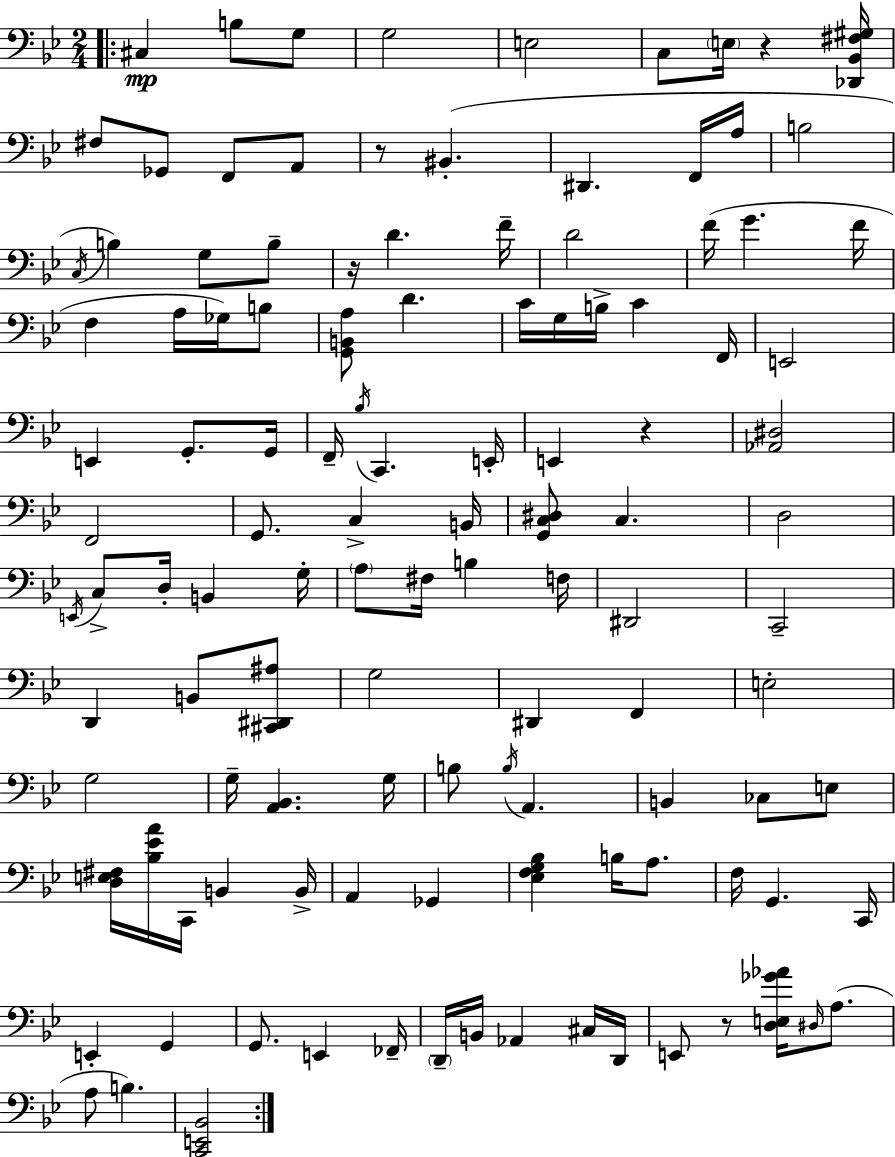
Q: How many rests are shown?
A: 5